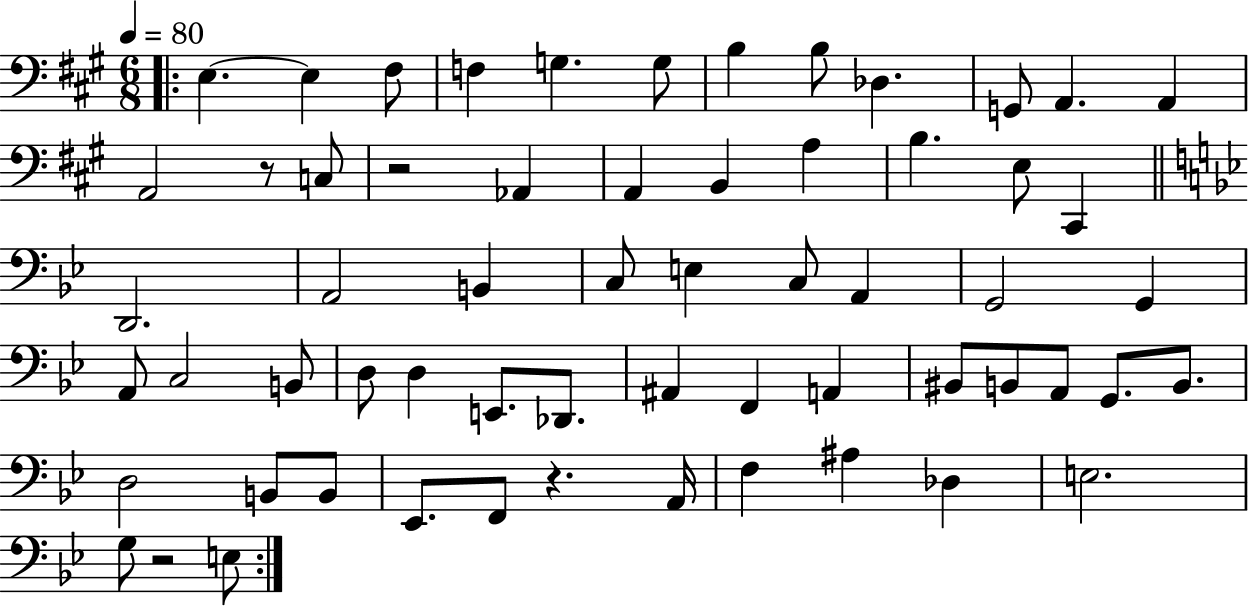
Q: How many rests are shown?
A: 4